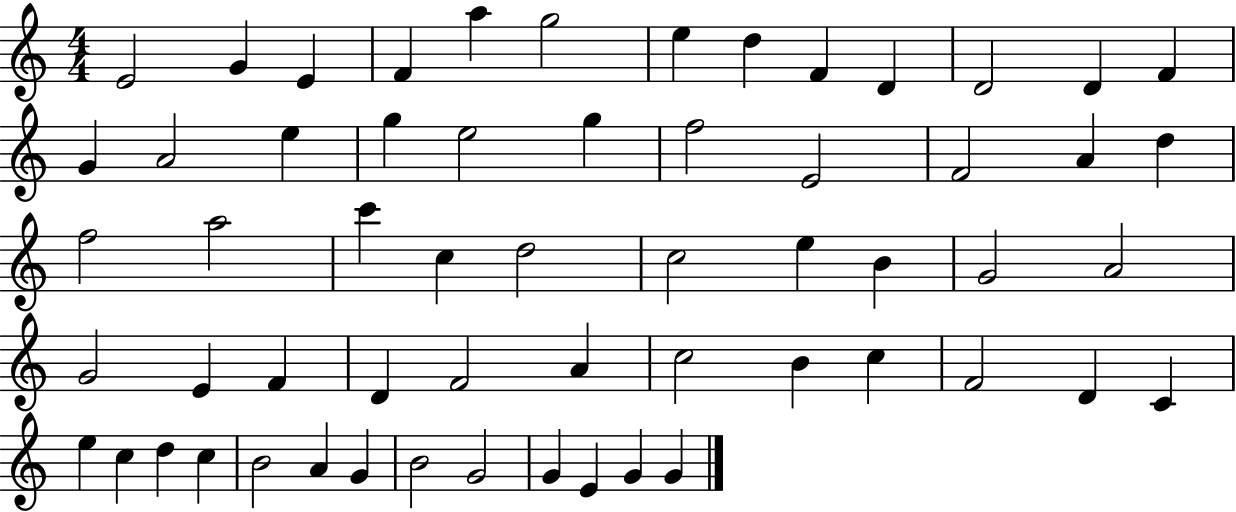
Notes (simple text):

E4/h G4/q E4/q F4/q A5/q G5/h E5/q D5/q F4/q D4/q D4/h D4/q F4/q G4/q A4/h E5/q G5/q E5/h G5/q F5/h E4/h F4/h A4/q D5/q F5/h A5/h C6/q C5/q D5/h C5/h E5/q B4/q G4/h A4/h G4/h E4/q F4/q D4/q F4/h A4/q C5/h B4/q C5/q F4/h D4/q C4/q E5/q C5/q D5/q C5/q B4/h A4/q G4/q B4/h G4/h G4/q E4/q G4/q G4/q